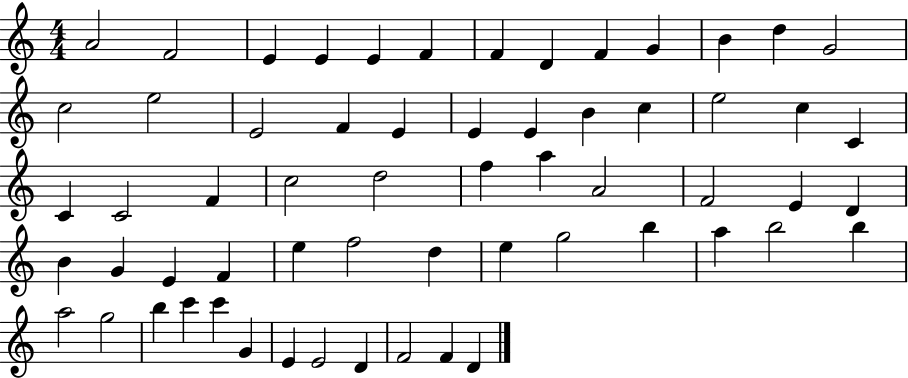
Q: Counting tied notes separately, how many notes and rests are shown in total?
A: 61